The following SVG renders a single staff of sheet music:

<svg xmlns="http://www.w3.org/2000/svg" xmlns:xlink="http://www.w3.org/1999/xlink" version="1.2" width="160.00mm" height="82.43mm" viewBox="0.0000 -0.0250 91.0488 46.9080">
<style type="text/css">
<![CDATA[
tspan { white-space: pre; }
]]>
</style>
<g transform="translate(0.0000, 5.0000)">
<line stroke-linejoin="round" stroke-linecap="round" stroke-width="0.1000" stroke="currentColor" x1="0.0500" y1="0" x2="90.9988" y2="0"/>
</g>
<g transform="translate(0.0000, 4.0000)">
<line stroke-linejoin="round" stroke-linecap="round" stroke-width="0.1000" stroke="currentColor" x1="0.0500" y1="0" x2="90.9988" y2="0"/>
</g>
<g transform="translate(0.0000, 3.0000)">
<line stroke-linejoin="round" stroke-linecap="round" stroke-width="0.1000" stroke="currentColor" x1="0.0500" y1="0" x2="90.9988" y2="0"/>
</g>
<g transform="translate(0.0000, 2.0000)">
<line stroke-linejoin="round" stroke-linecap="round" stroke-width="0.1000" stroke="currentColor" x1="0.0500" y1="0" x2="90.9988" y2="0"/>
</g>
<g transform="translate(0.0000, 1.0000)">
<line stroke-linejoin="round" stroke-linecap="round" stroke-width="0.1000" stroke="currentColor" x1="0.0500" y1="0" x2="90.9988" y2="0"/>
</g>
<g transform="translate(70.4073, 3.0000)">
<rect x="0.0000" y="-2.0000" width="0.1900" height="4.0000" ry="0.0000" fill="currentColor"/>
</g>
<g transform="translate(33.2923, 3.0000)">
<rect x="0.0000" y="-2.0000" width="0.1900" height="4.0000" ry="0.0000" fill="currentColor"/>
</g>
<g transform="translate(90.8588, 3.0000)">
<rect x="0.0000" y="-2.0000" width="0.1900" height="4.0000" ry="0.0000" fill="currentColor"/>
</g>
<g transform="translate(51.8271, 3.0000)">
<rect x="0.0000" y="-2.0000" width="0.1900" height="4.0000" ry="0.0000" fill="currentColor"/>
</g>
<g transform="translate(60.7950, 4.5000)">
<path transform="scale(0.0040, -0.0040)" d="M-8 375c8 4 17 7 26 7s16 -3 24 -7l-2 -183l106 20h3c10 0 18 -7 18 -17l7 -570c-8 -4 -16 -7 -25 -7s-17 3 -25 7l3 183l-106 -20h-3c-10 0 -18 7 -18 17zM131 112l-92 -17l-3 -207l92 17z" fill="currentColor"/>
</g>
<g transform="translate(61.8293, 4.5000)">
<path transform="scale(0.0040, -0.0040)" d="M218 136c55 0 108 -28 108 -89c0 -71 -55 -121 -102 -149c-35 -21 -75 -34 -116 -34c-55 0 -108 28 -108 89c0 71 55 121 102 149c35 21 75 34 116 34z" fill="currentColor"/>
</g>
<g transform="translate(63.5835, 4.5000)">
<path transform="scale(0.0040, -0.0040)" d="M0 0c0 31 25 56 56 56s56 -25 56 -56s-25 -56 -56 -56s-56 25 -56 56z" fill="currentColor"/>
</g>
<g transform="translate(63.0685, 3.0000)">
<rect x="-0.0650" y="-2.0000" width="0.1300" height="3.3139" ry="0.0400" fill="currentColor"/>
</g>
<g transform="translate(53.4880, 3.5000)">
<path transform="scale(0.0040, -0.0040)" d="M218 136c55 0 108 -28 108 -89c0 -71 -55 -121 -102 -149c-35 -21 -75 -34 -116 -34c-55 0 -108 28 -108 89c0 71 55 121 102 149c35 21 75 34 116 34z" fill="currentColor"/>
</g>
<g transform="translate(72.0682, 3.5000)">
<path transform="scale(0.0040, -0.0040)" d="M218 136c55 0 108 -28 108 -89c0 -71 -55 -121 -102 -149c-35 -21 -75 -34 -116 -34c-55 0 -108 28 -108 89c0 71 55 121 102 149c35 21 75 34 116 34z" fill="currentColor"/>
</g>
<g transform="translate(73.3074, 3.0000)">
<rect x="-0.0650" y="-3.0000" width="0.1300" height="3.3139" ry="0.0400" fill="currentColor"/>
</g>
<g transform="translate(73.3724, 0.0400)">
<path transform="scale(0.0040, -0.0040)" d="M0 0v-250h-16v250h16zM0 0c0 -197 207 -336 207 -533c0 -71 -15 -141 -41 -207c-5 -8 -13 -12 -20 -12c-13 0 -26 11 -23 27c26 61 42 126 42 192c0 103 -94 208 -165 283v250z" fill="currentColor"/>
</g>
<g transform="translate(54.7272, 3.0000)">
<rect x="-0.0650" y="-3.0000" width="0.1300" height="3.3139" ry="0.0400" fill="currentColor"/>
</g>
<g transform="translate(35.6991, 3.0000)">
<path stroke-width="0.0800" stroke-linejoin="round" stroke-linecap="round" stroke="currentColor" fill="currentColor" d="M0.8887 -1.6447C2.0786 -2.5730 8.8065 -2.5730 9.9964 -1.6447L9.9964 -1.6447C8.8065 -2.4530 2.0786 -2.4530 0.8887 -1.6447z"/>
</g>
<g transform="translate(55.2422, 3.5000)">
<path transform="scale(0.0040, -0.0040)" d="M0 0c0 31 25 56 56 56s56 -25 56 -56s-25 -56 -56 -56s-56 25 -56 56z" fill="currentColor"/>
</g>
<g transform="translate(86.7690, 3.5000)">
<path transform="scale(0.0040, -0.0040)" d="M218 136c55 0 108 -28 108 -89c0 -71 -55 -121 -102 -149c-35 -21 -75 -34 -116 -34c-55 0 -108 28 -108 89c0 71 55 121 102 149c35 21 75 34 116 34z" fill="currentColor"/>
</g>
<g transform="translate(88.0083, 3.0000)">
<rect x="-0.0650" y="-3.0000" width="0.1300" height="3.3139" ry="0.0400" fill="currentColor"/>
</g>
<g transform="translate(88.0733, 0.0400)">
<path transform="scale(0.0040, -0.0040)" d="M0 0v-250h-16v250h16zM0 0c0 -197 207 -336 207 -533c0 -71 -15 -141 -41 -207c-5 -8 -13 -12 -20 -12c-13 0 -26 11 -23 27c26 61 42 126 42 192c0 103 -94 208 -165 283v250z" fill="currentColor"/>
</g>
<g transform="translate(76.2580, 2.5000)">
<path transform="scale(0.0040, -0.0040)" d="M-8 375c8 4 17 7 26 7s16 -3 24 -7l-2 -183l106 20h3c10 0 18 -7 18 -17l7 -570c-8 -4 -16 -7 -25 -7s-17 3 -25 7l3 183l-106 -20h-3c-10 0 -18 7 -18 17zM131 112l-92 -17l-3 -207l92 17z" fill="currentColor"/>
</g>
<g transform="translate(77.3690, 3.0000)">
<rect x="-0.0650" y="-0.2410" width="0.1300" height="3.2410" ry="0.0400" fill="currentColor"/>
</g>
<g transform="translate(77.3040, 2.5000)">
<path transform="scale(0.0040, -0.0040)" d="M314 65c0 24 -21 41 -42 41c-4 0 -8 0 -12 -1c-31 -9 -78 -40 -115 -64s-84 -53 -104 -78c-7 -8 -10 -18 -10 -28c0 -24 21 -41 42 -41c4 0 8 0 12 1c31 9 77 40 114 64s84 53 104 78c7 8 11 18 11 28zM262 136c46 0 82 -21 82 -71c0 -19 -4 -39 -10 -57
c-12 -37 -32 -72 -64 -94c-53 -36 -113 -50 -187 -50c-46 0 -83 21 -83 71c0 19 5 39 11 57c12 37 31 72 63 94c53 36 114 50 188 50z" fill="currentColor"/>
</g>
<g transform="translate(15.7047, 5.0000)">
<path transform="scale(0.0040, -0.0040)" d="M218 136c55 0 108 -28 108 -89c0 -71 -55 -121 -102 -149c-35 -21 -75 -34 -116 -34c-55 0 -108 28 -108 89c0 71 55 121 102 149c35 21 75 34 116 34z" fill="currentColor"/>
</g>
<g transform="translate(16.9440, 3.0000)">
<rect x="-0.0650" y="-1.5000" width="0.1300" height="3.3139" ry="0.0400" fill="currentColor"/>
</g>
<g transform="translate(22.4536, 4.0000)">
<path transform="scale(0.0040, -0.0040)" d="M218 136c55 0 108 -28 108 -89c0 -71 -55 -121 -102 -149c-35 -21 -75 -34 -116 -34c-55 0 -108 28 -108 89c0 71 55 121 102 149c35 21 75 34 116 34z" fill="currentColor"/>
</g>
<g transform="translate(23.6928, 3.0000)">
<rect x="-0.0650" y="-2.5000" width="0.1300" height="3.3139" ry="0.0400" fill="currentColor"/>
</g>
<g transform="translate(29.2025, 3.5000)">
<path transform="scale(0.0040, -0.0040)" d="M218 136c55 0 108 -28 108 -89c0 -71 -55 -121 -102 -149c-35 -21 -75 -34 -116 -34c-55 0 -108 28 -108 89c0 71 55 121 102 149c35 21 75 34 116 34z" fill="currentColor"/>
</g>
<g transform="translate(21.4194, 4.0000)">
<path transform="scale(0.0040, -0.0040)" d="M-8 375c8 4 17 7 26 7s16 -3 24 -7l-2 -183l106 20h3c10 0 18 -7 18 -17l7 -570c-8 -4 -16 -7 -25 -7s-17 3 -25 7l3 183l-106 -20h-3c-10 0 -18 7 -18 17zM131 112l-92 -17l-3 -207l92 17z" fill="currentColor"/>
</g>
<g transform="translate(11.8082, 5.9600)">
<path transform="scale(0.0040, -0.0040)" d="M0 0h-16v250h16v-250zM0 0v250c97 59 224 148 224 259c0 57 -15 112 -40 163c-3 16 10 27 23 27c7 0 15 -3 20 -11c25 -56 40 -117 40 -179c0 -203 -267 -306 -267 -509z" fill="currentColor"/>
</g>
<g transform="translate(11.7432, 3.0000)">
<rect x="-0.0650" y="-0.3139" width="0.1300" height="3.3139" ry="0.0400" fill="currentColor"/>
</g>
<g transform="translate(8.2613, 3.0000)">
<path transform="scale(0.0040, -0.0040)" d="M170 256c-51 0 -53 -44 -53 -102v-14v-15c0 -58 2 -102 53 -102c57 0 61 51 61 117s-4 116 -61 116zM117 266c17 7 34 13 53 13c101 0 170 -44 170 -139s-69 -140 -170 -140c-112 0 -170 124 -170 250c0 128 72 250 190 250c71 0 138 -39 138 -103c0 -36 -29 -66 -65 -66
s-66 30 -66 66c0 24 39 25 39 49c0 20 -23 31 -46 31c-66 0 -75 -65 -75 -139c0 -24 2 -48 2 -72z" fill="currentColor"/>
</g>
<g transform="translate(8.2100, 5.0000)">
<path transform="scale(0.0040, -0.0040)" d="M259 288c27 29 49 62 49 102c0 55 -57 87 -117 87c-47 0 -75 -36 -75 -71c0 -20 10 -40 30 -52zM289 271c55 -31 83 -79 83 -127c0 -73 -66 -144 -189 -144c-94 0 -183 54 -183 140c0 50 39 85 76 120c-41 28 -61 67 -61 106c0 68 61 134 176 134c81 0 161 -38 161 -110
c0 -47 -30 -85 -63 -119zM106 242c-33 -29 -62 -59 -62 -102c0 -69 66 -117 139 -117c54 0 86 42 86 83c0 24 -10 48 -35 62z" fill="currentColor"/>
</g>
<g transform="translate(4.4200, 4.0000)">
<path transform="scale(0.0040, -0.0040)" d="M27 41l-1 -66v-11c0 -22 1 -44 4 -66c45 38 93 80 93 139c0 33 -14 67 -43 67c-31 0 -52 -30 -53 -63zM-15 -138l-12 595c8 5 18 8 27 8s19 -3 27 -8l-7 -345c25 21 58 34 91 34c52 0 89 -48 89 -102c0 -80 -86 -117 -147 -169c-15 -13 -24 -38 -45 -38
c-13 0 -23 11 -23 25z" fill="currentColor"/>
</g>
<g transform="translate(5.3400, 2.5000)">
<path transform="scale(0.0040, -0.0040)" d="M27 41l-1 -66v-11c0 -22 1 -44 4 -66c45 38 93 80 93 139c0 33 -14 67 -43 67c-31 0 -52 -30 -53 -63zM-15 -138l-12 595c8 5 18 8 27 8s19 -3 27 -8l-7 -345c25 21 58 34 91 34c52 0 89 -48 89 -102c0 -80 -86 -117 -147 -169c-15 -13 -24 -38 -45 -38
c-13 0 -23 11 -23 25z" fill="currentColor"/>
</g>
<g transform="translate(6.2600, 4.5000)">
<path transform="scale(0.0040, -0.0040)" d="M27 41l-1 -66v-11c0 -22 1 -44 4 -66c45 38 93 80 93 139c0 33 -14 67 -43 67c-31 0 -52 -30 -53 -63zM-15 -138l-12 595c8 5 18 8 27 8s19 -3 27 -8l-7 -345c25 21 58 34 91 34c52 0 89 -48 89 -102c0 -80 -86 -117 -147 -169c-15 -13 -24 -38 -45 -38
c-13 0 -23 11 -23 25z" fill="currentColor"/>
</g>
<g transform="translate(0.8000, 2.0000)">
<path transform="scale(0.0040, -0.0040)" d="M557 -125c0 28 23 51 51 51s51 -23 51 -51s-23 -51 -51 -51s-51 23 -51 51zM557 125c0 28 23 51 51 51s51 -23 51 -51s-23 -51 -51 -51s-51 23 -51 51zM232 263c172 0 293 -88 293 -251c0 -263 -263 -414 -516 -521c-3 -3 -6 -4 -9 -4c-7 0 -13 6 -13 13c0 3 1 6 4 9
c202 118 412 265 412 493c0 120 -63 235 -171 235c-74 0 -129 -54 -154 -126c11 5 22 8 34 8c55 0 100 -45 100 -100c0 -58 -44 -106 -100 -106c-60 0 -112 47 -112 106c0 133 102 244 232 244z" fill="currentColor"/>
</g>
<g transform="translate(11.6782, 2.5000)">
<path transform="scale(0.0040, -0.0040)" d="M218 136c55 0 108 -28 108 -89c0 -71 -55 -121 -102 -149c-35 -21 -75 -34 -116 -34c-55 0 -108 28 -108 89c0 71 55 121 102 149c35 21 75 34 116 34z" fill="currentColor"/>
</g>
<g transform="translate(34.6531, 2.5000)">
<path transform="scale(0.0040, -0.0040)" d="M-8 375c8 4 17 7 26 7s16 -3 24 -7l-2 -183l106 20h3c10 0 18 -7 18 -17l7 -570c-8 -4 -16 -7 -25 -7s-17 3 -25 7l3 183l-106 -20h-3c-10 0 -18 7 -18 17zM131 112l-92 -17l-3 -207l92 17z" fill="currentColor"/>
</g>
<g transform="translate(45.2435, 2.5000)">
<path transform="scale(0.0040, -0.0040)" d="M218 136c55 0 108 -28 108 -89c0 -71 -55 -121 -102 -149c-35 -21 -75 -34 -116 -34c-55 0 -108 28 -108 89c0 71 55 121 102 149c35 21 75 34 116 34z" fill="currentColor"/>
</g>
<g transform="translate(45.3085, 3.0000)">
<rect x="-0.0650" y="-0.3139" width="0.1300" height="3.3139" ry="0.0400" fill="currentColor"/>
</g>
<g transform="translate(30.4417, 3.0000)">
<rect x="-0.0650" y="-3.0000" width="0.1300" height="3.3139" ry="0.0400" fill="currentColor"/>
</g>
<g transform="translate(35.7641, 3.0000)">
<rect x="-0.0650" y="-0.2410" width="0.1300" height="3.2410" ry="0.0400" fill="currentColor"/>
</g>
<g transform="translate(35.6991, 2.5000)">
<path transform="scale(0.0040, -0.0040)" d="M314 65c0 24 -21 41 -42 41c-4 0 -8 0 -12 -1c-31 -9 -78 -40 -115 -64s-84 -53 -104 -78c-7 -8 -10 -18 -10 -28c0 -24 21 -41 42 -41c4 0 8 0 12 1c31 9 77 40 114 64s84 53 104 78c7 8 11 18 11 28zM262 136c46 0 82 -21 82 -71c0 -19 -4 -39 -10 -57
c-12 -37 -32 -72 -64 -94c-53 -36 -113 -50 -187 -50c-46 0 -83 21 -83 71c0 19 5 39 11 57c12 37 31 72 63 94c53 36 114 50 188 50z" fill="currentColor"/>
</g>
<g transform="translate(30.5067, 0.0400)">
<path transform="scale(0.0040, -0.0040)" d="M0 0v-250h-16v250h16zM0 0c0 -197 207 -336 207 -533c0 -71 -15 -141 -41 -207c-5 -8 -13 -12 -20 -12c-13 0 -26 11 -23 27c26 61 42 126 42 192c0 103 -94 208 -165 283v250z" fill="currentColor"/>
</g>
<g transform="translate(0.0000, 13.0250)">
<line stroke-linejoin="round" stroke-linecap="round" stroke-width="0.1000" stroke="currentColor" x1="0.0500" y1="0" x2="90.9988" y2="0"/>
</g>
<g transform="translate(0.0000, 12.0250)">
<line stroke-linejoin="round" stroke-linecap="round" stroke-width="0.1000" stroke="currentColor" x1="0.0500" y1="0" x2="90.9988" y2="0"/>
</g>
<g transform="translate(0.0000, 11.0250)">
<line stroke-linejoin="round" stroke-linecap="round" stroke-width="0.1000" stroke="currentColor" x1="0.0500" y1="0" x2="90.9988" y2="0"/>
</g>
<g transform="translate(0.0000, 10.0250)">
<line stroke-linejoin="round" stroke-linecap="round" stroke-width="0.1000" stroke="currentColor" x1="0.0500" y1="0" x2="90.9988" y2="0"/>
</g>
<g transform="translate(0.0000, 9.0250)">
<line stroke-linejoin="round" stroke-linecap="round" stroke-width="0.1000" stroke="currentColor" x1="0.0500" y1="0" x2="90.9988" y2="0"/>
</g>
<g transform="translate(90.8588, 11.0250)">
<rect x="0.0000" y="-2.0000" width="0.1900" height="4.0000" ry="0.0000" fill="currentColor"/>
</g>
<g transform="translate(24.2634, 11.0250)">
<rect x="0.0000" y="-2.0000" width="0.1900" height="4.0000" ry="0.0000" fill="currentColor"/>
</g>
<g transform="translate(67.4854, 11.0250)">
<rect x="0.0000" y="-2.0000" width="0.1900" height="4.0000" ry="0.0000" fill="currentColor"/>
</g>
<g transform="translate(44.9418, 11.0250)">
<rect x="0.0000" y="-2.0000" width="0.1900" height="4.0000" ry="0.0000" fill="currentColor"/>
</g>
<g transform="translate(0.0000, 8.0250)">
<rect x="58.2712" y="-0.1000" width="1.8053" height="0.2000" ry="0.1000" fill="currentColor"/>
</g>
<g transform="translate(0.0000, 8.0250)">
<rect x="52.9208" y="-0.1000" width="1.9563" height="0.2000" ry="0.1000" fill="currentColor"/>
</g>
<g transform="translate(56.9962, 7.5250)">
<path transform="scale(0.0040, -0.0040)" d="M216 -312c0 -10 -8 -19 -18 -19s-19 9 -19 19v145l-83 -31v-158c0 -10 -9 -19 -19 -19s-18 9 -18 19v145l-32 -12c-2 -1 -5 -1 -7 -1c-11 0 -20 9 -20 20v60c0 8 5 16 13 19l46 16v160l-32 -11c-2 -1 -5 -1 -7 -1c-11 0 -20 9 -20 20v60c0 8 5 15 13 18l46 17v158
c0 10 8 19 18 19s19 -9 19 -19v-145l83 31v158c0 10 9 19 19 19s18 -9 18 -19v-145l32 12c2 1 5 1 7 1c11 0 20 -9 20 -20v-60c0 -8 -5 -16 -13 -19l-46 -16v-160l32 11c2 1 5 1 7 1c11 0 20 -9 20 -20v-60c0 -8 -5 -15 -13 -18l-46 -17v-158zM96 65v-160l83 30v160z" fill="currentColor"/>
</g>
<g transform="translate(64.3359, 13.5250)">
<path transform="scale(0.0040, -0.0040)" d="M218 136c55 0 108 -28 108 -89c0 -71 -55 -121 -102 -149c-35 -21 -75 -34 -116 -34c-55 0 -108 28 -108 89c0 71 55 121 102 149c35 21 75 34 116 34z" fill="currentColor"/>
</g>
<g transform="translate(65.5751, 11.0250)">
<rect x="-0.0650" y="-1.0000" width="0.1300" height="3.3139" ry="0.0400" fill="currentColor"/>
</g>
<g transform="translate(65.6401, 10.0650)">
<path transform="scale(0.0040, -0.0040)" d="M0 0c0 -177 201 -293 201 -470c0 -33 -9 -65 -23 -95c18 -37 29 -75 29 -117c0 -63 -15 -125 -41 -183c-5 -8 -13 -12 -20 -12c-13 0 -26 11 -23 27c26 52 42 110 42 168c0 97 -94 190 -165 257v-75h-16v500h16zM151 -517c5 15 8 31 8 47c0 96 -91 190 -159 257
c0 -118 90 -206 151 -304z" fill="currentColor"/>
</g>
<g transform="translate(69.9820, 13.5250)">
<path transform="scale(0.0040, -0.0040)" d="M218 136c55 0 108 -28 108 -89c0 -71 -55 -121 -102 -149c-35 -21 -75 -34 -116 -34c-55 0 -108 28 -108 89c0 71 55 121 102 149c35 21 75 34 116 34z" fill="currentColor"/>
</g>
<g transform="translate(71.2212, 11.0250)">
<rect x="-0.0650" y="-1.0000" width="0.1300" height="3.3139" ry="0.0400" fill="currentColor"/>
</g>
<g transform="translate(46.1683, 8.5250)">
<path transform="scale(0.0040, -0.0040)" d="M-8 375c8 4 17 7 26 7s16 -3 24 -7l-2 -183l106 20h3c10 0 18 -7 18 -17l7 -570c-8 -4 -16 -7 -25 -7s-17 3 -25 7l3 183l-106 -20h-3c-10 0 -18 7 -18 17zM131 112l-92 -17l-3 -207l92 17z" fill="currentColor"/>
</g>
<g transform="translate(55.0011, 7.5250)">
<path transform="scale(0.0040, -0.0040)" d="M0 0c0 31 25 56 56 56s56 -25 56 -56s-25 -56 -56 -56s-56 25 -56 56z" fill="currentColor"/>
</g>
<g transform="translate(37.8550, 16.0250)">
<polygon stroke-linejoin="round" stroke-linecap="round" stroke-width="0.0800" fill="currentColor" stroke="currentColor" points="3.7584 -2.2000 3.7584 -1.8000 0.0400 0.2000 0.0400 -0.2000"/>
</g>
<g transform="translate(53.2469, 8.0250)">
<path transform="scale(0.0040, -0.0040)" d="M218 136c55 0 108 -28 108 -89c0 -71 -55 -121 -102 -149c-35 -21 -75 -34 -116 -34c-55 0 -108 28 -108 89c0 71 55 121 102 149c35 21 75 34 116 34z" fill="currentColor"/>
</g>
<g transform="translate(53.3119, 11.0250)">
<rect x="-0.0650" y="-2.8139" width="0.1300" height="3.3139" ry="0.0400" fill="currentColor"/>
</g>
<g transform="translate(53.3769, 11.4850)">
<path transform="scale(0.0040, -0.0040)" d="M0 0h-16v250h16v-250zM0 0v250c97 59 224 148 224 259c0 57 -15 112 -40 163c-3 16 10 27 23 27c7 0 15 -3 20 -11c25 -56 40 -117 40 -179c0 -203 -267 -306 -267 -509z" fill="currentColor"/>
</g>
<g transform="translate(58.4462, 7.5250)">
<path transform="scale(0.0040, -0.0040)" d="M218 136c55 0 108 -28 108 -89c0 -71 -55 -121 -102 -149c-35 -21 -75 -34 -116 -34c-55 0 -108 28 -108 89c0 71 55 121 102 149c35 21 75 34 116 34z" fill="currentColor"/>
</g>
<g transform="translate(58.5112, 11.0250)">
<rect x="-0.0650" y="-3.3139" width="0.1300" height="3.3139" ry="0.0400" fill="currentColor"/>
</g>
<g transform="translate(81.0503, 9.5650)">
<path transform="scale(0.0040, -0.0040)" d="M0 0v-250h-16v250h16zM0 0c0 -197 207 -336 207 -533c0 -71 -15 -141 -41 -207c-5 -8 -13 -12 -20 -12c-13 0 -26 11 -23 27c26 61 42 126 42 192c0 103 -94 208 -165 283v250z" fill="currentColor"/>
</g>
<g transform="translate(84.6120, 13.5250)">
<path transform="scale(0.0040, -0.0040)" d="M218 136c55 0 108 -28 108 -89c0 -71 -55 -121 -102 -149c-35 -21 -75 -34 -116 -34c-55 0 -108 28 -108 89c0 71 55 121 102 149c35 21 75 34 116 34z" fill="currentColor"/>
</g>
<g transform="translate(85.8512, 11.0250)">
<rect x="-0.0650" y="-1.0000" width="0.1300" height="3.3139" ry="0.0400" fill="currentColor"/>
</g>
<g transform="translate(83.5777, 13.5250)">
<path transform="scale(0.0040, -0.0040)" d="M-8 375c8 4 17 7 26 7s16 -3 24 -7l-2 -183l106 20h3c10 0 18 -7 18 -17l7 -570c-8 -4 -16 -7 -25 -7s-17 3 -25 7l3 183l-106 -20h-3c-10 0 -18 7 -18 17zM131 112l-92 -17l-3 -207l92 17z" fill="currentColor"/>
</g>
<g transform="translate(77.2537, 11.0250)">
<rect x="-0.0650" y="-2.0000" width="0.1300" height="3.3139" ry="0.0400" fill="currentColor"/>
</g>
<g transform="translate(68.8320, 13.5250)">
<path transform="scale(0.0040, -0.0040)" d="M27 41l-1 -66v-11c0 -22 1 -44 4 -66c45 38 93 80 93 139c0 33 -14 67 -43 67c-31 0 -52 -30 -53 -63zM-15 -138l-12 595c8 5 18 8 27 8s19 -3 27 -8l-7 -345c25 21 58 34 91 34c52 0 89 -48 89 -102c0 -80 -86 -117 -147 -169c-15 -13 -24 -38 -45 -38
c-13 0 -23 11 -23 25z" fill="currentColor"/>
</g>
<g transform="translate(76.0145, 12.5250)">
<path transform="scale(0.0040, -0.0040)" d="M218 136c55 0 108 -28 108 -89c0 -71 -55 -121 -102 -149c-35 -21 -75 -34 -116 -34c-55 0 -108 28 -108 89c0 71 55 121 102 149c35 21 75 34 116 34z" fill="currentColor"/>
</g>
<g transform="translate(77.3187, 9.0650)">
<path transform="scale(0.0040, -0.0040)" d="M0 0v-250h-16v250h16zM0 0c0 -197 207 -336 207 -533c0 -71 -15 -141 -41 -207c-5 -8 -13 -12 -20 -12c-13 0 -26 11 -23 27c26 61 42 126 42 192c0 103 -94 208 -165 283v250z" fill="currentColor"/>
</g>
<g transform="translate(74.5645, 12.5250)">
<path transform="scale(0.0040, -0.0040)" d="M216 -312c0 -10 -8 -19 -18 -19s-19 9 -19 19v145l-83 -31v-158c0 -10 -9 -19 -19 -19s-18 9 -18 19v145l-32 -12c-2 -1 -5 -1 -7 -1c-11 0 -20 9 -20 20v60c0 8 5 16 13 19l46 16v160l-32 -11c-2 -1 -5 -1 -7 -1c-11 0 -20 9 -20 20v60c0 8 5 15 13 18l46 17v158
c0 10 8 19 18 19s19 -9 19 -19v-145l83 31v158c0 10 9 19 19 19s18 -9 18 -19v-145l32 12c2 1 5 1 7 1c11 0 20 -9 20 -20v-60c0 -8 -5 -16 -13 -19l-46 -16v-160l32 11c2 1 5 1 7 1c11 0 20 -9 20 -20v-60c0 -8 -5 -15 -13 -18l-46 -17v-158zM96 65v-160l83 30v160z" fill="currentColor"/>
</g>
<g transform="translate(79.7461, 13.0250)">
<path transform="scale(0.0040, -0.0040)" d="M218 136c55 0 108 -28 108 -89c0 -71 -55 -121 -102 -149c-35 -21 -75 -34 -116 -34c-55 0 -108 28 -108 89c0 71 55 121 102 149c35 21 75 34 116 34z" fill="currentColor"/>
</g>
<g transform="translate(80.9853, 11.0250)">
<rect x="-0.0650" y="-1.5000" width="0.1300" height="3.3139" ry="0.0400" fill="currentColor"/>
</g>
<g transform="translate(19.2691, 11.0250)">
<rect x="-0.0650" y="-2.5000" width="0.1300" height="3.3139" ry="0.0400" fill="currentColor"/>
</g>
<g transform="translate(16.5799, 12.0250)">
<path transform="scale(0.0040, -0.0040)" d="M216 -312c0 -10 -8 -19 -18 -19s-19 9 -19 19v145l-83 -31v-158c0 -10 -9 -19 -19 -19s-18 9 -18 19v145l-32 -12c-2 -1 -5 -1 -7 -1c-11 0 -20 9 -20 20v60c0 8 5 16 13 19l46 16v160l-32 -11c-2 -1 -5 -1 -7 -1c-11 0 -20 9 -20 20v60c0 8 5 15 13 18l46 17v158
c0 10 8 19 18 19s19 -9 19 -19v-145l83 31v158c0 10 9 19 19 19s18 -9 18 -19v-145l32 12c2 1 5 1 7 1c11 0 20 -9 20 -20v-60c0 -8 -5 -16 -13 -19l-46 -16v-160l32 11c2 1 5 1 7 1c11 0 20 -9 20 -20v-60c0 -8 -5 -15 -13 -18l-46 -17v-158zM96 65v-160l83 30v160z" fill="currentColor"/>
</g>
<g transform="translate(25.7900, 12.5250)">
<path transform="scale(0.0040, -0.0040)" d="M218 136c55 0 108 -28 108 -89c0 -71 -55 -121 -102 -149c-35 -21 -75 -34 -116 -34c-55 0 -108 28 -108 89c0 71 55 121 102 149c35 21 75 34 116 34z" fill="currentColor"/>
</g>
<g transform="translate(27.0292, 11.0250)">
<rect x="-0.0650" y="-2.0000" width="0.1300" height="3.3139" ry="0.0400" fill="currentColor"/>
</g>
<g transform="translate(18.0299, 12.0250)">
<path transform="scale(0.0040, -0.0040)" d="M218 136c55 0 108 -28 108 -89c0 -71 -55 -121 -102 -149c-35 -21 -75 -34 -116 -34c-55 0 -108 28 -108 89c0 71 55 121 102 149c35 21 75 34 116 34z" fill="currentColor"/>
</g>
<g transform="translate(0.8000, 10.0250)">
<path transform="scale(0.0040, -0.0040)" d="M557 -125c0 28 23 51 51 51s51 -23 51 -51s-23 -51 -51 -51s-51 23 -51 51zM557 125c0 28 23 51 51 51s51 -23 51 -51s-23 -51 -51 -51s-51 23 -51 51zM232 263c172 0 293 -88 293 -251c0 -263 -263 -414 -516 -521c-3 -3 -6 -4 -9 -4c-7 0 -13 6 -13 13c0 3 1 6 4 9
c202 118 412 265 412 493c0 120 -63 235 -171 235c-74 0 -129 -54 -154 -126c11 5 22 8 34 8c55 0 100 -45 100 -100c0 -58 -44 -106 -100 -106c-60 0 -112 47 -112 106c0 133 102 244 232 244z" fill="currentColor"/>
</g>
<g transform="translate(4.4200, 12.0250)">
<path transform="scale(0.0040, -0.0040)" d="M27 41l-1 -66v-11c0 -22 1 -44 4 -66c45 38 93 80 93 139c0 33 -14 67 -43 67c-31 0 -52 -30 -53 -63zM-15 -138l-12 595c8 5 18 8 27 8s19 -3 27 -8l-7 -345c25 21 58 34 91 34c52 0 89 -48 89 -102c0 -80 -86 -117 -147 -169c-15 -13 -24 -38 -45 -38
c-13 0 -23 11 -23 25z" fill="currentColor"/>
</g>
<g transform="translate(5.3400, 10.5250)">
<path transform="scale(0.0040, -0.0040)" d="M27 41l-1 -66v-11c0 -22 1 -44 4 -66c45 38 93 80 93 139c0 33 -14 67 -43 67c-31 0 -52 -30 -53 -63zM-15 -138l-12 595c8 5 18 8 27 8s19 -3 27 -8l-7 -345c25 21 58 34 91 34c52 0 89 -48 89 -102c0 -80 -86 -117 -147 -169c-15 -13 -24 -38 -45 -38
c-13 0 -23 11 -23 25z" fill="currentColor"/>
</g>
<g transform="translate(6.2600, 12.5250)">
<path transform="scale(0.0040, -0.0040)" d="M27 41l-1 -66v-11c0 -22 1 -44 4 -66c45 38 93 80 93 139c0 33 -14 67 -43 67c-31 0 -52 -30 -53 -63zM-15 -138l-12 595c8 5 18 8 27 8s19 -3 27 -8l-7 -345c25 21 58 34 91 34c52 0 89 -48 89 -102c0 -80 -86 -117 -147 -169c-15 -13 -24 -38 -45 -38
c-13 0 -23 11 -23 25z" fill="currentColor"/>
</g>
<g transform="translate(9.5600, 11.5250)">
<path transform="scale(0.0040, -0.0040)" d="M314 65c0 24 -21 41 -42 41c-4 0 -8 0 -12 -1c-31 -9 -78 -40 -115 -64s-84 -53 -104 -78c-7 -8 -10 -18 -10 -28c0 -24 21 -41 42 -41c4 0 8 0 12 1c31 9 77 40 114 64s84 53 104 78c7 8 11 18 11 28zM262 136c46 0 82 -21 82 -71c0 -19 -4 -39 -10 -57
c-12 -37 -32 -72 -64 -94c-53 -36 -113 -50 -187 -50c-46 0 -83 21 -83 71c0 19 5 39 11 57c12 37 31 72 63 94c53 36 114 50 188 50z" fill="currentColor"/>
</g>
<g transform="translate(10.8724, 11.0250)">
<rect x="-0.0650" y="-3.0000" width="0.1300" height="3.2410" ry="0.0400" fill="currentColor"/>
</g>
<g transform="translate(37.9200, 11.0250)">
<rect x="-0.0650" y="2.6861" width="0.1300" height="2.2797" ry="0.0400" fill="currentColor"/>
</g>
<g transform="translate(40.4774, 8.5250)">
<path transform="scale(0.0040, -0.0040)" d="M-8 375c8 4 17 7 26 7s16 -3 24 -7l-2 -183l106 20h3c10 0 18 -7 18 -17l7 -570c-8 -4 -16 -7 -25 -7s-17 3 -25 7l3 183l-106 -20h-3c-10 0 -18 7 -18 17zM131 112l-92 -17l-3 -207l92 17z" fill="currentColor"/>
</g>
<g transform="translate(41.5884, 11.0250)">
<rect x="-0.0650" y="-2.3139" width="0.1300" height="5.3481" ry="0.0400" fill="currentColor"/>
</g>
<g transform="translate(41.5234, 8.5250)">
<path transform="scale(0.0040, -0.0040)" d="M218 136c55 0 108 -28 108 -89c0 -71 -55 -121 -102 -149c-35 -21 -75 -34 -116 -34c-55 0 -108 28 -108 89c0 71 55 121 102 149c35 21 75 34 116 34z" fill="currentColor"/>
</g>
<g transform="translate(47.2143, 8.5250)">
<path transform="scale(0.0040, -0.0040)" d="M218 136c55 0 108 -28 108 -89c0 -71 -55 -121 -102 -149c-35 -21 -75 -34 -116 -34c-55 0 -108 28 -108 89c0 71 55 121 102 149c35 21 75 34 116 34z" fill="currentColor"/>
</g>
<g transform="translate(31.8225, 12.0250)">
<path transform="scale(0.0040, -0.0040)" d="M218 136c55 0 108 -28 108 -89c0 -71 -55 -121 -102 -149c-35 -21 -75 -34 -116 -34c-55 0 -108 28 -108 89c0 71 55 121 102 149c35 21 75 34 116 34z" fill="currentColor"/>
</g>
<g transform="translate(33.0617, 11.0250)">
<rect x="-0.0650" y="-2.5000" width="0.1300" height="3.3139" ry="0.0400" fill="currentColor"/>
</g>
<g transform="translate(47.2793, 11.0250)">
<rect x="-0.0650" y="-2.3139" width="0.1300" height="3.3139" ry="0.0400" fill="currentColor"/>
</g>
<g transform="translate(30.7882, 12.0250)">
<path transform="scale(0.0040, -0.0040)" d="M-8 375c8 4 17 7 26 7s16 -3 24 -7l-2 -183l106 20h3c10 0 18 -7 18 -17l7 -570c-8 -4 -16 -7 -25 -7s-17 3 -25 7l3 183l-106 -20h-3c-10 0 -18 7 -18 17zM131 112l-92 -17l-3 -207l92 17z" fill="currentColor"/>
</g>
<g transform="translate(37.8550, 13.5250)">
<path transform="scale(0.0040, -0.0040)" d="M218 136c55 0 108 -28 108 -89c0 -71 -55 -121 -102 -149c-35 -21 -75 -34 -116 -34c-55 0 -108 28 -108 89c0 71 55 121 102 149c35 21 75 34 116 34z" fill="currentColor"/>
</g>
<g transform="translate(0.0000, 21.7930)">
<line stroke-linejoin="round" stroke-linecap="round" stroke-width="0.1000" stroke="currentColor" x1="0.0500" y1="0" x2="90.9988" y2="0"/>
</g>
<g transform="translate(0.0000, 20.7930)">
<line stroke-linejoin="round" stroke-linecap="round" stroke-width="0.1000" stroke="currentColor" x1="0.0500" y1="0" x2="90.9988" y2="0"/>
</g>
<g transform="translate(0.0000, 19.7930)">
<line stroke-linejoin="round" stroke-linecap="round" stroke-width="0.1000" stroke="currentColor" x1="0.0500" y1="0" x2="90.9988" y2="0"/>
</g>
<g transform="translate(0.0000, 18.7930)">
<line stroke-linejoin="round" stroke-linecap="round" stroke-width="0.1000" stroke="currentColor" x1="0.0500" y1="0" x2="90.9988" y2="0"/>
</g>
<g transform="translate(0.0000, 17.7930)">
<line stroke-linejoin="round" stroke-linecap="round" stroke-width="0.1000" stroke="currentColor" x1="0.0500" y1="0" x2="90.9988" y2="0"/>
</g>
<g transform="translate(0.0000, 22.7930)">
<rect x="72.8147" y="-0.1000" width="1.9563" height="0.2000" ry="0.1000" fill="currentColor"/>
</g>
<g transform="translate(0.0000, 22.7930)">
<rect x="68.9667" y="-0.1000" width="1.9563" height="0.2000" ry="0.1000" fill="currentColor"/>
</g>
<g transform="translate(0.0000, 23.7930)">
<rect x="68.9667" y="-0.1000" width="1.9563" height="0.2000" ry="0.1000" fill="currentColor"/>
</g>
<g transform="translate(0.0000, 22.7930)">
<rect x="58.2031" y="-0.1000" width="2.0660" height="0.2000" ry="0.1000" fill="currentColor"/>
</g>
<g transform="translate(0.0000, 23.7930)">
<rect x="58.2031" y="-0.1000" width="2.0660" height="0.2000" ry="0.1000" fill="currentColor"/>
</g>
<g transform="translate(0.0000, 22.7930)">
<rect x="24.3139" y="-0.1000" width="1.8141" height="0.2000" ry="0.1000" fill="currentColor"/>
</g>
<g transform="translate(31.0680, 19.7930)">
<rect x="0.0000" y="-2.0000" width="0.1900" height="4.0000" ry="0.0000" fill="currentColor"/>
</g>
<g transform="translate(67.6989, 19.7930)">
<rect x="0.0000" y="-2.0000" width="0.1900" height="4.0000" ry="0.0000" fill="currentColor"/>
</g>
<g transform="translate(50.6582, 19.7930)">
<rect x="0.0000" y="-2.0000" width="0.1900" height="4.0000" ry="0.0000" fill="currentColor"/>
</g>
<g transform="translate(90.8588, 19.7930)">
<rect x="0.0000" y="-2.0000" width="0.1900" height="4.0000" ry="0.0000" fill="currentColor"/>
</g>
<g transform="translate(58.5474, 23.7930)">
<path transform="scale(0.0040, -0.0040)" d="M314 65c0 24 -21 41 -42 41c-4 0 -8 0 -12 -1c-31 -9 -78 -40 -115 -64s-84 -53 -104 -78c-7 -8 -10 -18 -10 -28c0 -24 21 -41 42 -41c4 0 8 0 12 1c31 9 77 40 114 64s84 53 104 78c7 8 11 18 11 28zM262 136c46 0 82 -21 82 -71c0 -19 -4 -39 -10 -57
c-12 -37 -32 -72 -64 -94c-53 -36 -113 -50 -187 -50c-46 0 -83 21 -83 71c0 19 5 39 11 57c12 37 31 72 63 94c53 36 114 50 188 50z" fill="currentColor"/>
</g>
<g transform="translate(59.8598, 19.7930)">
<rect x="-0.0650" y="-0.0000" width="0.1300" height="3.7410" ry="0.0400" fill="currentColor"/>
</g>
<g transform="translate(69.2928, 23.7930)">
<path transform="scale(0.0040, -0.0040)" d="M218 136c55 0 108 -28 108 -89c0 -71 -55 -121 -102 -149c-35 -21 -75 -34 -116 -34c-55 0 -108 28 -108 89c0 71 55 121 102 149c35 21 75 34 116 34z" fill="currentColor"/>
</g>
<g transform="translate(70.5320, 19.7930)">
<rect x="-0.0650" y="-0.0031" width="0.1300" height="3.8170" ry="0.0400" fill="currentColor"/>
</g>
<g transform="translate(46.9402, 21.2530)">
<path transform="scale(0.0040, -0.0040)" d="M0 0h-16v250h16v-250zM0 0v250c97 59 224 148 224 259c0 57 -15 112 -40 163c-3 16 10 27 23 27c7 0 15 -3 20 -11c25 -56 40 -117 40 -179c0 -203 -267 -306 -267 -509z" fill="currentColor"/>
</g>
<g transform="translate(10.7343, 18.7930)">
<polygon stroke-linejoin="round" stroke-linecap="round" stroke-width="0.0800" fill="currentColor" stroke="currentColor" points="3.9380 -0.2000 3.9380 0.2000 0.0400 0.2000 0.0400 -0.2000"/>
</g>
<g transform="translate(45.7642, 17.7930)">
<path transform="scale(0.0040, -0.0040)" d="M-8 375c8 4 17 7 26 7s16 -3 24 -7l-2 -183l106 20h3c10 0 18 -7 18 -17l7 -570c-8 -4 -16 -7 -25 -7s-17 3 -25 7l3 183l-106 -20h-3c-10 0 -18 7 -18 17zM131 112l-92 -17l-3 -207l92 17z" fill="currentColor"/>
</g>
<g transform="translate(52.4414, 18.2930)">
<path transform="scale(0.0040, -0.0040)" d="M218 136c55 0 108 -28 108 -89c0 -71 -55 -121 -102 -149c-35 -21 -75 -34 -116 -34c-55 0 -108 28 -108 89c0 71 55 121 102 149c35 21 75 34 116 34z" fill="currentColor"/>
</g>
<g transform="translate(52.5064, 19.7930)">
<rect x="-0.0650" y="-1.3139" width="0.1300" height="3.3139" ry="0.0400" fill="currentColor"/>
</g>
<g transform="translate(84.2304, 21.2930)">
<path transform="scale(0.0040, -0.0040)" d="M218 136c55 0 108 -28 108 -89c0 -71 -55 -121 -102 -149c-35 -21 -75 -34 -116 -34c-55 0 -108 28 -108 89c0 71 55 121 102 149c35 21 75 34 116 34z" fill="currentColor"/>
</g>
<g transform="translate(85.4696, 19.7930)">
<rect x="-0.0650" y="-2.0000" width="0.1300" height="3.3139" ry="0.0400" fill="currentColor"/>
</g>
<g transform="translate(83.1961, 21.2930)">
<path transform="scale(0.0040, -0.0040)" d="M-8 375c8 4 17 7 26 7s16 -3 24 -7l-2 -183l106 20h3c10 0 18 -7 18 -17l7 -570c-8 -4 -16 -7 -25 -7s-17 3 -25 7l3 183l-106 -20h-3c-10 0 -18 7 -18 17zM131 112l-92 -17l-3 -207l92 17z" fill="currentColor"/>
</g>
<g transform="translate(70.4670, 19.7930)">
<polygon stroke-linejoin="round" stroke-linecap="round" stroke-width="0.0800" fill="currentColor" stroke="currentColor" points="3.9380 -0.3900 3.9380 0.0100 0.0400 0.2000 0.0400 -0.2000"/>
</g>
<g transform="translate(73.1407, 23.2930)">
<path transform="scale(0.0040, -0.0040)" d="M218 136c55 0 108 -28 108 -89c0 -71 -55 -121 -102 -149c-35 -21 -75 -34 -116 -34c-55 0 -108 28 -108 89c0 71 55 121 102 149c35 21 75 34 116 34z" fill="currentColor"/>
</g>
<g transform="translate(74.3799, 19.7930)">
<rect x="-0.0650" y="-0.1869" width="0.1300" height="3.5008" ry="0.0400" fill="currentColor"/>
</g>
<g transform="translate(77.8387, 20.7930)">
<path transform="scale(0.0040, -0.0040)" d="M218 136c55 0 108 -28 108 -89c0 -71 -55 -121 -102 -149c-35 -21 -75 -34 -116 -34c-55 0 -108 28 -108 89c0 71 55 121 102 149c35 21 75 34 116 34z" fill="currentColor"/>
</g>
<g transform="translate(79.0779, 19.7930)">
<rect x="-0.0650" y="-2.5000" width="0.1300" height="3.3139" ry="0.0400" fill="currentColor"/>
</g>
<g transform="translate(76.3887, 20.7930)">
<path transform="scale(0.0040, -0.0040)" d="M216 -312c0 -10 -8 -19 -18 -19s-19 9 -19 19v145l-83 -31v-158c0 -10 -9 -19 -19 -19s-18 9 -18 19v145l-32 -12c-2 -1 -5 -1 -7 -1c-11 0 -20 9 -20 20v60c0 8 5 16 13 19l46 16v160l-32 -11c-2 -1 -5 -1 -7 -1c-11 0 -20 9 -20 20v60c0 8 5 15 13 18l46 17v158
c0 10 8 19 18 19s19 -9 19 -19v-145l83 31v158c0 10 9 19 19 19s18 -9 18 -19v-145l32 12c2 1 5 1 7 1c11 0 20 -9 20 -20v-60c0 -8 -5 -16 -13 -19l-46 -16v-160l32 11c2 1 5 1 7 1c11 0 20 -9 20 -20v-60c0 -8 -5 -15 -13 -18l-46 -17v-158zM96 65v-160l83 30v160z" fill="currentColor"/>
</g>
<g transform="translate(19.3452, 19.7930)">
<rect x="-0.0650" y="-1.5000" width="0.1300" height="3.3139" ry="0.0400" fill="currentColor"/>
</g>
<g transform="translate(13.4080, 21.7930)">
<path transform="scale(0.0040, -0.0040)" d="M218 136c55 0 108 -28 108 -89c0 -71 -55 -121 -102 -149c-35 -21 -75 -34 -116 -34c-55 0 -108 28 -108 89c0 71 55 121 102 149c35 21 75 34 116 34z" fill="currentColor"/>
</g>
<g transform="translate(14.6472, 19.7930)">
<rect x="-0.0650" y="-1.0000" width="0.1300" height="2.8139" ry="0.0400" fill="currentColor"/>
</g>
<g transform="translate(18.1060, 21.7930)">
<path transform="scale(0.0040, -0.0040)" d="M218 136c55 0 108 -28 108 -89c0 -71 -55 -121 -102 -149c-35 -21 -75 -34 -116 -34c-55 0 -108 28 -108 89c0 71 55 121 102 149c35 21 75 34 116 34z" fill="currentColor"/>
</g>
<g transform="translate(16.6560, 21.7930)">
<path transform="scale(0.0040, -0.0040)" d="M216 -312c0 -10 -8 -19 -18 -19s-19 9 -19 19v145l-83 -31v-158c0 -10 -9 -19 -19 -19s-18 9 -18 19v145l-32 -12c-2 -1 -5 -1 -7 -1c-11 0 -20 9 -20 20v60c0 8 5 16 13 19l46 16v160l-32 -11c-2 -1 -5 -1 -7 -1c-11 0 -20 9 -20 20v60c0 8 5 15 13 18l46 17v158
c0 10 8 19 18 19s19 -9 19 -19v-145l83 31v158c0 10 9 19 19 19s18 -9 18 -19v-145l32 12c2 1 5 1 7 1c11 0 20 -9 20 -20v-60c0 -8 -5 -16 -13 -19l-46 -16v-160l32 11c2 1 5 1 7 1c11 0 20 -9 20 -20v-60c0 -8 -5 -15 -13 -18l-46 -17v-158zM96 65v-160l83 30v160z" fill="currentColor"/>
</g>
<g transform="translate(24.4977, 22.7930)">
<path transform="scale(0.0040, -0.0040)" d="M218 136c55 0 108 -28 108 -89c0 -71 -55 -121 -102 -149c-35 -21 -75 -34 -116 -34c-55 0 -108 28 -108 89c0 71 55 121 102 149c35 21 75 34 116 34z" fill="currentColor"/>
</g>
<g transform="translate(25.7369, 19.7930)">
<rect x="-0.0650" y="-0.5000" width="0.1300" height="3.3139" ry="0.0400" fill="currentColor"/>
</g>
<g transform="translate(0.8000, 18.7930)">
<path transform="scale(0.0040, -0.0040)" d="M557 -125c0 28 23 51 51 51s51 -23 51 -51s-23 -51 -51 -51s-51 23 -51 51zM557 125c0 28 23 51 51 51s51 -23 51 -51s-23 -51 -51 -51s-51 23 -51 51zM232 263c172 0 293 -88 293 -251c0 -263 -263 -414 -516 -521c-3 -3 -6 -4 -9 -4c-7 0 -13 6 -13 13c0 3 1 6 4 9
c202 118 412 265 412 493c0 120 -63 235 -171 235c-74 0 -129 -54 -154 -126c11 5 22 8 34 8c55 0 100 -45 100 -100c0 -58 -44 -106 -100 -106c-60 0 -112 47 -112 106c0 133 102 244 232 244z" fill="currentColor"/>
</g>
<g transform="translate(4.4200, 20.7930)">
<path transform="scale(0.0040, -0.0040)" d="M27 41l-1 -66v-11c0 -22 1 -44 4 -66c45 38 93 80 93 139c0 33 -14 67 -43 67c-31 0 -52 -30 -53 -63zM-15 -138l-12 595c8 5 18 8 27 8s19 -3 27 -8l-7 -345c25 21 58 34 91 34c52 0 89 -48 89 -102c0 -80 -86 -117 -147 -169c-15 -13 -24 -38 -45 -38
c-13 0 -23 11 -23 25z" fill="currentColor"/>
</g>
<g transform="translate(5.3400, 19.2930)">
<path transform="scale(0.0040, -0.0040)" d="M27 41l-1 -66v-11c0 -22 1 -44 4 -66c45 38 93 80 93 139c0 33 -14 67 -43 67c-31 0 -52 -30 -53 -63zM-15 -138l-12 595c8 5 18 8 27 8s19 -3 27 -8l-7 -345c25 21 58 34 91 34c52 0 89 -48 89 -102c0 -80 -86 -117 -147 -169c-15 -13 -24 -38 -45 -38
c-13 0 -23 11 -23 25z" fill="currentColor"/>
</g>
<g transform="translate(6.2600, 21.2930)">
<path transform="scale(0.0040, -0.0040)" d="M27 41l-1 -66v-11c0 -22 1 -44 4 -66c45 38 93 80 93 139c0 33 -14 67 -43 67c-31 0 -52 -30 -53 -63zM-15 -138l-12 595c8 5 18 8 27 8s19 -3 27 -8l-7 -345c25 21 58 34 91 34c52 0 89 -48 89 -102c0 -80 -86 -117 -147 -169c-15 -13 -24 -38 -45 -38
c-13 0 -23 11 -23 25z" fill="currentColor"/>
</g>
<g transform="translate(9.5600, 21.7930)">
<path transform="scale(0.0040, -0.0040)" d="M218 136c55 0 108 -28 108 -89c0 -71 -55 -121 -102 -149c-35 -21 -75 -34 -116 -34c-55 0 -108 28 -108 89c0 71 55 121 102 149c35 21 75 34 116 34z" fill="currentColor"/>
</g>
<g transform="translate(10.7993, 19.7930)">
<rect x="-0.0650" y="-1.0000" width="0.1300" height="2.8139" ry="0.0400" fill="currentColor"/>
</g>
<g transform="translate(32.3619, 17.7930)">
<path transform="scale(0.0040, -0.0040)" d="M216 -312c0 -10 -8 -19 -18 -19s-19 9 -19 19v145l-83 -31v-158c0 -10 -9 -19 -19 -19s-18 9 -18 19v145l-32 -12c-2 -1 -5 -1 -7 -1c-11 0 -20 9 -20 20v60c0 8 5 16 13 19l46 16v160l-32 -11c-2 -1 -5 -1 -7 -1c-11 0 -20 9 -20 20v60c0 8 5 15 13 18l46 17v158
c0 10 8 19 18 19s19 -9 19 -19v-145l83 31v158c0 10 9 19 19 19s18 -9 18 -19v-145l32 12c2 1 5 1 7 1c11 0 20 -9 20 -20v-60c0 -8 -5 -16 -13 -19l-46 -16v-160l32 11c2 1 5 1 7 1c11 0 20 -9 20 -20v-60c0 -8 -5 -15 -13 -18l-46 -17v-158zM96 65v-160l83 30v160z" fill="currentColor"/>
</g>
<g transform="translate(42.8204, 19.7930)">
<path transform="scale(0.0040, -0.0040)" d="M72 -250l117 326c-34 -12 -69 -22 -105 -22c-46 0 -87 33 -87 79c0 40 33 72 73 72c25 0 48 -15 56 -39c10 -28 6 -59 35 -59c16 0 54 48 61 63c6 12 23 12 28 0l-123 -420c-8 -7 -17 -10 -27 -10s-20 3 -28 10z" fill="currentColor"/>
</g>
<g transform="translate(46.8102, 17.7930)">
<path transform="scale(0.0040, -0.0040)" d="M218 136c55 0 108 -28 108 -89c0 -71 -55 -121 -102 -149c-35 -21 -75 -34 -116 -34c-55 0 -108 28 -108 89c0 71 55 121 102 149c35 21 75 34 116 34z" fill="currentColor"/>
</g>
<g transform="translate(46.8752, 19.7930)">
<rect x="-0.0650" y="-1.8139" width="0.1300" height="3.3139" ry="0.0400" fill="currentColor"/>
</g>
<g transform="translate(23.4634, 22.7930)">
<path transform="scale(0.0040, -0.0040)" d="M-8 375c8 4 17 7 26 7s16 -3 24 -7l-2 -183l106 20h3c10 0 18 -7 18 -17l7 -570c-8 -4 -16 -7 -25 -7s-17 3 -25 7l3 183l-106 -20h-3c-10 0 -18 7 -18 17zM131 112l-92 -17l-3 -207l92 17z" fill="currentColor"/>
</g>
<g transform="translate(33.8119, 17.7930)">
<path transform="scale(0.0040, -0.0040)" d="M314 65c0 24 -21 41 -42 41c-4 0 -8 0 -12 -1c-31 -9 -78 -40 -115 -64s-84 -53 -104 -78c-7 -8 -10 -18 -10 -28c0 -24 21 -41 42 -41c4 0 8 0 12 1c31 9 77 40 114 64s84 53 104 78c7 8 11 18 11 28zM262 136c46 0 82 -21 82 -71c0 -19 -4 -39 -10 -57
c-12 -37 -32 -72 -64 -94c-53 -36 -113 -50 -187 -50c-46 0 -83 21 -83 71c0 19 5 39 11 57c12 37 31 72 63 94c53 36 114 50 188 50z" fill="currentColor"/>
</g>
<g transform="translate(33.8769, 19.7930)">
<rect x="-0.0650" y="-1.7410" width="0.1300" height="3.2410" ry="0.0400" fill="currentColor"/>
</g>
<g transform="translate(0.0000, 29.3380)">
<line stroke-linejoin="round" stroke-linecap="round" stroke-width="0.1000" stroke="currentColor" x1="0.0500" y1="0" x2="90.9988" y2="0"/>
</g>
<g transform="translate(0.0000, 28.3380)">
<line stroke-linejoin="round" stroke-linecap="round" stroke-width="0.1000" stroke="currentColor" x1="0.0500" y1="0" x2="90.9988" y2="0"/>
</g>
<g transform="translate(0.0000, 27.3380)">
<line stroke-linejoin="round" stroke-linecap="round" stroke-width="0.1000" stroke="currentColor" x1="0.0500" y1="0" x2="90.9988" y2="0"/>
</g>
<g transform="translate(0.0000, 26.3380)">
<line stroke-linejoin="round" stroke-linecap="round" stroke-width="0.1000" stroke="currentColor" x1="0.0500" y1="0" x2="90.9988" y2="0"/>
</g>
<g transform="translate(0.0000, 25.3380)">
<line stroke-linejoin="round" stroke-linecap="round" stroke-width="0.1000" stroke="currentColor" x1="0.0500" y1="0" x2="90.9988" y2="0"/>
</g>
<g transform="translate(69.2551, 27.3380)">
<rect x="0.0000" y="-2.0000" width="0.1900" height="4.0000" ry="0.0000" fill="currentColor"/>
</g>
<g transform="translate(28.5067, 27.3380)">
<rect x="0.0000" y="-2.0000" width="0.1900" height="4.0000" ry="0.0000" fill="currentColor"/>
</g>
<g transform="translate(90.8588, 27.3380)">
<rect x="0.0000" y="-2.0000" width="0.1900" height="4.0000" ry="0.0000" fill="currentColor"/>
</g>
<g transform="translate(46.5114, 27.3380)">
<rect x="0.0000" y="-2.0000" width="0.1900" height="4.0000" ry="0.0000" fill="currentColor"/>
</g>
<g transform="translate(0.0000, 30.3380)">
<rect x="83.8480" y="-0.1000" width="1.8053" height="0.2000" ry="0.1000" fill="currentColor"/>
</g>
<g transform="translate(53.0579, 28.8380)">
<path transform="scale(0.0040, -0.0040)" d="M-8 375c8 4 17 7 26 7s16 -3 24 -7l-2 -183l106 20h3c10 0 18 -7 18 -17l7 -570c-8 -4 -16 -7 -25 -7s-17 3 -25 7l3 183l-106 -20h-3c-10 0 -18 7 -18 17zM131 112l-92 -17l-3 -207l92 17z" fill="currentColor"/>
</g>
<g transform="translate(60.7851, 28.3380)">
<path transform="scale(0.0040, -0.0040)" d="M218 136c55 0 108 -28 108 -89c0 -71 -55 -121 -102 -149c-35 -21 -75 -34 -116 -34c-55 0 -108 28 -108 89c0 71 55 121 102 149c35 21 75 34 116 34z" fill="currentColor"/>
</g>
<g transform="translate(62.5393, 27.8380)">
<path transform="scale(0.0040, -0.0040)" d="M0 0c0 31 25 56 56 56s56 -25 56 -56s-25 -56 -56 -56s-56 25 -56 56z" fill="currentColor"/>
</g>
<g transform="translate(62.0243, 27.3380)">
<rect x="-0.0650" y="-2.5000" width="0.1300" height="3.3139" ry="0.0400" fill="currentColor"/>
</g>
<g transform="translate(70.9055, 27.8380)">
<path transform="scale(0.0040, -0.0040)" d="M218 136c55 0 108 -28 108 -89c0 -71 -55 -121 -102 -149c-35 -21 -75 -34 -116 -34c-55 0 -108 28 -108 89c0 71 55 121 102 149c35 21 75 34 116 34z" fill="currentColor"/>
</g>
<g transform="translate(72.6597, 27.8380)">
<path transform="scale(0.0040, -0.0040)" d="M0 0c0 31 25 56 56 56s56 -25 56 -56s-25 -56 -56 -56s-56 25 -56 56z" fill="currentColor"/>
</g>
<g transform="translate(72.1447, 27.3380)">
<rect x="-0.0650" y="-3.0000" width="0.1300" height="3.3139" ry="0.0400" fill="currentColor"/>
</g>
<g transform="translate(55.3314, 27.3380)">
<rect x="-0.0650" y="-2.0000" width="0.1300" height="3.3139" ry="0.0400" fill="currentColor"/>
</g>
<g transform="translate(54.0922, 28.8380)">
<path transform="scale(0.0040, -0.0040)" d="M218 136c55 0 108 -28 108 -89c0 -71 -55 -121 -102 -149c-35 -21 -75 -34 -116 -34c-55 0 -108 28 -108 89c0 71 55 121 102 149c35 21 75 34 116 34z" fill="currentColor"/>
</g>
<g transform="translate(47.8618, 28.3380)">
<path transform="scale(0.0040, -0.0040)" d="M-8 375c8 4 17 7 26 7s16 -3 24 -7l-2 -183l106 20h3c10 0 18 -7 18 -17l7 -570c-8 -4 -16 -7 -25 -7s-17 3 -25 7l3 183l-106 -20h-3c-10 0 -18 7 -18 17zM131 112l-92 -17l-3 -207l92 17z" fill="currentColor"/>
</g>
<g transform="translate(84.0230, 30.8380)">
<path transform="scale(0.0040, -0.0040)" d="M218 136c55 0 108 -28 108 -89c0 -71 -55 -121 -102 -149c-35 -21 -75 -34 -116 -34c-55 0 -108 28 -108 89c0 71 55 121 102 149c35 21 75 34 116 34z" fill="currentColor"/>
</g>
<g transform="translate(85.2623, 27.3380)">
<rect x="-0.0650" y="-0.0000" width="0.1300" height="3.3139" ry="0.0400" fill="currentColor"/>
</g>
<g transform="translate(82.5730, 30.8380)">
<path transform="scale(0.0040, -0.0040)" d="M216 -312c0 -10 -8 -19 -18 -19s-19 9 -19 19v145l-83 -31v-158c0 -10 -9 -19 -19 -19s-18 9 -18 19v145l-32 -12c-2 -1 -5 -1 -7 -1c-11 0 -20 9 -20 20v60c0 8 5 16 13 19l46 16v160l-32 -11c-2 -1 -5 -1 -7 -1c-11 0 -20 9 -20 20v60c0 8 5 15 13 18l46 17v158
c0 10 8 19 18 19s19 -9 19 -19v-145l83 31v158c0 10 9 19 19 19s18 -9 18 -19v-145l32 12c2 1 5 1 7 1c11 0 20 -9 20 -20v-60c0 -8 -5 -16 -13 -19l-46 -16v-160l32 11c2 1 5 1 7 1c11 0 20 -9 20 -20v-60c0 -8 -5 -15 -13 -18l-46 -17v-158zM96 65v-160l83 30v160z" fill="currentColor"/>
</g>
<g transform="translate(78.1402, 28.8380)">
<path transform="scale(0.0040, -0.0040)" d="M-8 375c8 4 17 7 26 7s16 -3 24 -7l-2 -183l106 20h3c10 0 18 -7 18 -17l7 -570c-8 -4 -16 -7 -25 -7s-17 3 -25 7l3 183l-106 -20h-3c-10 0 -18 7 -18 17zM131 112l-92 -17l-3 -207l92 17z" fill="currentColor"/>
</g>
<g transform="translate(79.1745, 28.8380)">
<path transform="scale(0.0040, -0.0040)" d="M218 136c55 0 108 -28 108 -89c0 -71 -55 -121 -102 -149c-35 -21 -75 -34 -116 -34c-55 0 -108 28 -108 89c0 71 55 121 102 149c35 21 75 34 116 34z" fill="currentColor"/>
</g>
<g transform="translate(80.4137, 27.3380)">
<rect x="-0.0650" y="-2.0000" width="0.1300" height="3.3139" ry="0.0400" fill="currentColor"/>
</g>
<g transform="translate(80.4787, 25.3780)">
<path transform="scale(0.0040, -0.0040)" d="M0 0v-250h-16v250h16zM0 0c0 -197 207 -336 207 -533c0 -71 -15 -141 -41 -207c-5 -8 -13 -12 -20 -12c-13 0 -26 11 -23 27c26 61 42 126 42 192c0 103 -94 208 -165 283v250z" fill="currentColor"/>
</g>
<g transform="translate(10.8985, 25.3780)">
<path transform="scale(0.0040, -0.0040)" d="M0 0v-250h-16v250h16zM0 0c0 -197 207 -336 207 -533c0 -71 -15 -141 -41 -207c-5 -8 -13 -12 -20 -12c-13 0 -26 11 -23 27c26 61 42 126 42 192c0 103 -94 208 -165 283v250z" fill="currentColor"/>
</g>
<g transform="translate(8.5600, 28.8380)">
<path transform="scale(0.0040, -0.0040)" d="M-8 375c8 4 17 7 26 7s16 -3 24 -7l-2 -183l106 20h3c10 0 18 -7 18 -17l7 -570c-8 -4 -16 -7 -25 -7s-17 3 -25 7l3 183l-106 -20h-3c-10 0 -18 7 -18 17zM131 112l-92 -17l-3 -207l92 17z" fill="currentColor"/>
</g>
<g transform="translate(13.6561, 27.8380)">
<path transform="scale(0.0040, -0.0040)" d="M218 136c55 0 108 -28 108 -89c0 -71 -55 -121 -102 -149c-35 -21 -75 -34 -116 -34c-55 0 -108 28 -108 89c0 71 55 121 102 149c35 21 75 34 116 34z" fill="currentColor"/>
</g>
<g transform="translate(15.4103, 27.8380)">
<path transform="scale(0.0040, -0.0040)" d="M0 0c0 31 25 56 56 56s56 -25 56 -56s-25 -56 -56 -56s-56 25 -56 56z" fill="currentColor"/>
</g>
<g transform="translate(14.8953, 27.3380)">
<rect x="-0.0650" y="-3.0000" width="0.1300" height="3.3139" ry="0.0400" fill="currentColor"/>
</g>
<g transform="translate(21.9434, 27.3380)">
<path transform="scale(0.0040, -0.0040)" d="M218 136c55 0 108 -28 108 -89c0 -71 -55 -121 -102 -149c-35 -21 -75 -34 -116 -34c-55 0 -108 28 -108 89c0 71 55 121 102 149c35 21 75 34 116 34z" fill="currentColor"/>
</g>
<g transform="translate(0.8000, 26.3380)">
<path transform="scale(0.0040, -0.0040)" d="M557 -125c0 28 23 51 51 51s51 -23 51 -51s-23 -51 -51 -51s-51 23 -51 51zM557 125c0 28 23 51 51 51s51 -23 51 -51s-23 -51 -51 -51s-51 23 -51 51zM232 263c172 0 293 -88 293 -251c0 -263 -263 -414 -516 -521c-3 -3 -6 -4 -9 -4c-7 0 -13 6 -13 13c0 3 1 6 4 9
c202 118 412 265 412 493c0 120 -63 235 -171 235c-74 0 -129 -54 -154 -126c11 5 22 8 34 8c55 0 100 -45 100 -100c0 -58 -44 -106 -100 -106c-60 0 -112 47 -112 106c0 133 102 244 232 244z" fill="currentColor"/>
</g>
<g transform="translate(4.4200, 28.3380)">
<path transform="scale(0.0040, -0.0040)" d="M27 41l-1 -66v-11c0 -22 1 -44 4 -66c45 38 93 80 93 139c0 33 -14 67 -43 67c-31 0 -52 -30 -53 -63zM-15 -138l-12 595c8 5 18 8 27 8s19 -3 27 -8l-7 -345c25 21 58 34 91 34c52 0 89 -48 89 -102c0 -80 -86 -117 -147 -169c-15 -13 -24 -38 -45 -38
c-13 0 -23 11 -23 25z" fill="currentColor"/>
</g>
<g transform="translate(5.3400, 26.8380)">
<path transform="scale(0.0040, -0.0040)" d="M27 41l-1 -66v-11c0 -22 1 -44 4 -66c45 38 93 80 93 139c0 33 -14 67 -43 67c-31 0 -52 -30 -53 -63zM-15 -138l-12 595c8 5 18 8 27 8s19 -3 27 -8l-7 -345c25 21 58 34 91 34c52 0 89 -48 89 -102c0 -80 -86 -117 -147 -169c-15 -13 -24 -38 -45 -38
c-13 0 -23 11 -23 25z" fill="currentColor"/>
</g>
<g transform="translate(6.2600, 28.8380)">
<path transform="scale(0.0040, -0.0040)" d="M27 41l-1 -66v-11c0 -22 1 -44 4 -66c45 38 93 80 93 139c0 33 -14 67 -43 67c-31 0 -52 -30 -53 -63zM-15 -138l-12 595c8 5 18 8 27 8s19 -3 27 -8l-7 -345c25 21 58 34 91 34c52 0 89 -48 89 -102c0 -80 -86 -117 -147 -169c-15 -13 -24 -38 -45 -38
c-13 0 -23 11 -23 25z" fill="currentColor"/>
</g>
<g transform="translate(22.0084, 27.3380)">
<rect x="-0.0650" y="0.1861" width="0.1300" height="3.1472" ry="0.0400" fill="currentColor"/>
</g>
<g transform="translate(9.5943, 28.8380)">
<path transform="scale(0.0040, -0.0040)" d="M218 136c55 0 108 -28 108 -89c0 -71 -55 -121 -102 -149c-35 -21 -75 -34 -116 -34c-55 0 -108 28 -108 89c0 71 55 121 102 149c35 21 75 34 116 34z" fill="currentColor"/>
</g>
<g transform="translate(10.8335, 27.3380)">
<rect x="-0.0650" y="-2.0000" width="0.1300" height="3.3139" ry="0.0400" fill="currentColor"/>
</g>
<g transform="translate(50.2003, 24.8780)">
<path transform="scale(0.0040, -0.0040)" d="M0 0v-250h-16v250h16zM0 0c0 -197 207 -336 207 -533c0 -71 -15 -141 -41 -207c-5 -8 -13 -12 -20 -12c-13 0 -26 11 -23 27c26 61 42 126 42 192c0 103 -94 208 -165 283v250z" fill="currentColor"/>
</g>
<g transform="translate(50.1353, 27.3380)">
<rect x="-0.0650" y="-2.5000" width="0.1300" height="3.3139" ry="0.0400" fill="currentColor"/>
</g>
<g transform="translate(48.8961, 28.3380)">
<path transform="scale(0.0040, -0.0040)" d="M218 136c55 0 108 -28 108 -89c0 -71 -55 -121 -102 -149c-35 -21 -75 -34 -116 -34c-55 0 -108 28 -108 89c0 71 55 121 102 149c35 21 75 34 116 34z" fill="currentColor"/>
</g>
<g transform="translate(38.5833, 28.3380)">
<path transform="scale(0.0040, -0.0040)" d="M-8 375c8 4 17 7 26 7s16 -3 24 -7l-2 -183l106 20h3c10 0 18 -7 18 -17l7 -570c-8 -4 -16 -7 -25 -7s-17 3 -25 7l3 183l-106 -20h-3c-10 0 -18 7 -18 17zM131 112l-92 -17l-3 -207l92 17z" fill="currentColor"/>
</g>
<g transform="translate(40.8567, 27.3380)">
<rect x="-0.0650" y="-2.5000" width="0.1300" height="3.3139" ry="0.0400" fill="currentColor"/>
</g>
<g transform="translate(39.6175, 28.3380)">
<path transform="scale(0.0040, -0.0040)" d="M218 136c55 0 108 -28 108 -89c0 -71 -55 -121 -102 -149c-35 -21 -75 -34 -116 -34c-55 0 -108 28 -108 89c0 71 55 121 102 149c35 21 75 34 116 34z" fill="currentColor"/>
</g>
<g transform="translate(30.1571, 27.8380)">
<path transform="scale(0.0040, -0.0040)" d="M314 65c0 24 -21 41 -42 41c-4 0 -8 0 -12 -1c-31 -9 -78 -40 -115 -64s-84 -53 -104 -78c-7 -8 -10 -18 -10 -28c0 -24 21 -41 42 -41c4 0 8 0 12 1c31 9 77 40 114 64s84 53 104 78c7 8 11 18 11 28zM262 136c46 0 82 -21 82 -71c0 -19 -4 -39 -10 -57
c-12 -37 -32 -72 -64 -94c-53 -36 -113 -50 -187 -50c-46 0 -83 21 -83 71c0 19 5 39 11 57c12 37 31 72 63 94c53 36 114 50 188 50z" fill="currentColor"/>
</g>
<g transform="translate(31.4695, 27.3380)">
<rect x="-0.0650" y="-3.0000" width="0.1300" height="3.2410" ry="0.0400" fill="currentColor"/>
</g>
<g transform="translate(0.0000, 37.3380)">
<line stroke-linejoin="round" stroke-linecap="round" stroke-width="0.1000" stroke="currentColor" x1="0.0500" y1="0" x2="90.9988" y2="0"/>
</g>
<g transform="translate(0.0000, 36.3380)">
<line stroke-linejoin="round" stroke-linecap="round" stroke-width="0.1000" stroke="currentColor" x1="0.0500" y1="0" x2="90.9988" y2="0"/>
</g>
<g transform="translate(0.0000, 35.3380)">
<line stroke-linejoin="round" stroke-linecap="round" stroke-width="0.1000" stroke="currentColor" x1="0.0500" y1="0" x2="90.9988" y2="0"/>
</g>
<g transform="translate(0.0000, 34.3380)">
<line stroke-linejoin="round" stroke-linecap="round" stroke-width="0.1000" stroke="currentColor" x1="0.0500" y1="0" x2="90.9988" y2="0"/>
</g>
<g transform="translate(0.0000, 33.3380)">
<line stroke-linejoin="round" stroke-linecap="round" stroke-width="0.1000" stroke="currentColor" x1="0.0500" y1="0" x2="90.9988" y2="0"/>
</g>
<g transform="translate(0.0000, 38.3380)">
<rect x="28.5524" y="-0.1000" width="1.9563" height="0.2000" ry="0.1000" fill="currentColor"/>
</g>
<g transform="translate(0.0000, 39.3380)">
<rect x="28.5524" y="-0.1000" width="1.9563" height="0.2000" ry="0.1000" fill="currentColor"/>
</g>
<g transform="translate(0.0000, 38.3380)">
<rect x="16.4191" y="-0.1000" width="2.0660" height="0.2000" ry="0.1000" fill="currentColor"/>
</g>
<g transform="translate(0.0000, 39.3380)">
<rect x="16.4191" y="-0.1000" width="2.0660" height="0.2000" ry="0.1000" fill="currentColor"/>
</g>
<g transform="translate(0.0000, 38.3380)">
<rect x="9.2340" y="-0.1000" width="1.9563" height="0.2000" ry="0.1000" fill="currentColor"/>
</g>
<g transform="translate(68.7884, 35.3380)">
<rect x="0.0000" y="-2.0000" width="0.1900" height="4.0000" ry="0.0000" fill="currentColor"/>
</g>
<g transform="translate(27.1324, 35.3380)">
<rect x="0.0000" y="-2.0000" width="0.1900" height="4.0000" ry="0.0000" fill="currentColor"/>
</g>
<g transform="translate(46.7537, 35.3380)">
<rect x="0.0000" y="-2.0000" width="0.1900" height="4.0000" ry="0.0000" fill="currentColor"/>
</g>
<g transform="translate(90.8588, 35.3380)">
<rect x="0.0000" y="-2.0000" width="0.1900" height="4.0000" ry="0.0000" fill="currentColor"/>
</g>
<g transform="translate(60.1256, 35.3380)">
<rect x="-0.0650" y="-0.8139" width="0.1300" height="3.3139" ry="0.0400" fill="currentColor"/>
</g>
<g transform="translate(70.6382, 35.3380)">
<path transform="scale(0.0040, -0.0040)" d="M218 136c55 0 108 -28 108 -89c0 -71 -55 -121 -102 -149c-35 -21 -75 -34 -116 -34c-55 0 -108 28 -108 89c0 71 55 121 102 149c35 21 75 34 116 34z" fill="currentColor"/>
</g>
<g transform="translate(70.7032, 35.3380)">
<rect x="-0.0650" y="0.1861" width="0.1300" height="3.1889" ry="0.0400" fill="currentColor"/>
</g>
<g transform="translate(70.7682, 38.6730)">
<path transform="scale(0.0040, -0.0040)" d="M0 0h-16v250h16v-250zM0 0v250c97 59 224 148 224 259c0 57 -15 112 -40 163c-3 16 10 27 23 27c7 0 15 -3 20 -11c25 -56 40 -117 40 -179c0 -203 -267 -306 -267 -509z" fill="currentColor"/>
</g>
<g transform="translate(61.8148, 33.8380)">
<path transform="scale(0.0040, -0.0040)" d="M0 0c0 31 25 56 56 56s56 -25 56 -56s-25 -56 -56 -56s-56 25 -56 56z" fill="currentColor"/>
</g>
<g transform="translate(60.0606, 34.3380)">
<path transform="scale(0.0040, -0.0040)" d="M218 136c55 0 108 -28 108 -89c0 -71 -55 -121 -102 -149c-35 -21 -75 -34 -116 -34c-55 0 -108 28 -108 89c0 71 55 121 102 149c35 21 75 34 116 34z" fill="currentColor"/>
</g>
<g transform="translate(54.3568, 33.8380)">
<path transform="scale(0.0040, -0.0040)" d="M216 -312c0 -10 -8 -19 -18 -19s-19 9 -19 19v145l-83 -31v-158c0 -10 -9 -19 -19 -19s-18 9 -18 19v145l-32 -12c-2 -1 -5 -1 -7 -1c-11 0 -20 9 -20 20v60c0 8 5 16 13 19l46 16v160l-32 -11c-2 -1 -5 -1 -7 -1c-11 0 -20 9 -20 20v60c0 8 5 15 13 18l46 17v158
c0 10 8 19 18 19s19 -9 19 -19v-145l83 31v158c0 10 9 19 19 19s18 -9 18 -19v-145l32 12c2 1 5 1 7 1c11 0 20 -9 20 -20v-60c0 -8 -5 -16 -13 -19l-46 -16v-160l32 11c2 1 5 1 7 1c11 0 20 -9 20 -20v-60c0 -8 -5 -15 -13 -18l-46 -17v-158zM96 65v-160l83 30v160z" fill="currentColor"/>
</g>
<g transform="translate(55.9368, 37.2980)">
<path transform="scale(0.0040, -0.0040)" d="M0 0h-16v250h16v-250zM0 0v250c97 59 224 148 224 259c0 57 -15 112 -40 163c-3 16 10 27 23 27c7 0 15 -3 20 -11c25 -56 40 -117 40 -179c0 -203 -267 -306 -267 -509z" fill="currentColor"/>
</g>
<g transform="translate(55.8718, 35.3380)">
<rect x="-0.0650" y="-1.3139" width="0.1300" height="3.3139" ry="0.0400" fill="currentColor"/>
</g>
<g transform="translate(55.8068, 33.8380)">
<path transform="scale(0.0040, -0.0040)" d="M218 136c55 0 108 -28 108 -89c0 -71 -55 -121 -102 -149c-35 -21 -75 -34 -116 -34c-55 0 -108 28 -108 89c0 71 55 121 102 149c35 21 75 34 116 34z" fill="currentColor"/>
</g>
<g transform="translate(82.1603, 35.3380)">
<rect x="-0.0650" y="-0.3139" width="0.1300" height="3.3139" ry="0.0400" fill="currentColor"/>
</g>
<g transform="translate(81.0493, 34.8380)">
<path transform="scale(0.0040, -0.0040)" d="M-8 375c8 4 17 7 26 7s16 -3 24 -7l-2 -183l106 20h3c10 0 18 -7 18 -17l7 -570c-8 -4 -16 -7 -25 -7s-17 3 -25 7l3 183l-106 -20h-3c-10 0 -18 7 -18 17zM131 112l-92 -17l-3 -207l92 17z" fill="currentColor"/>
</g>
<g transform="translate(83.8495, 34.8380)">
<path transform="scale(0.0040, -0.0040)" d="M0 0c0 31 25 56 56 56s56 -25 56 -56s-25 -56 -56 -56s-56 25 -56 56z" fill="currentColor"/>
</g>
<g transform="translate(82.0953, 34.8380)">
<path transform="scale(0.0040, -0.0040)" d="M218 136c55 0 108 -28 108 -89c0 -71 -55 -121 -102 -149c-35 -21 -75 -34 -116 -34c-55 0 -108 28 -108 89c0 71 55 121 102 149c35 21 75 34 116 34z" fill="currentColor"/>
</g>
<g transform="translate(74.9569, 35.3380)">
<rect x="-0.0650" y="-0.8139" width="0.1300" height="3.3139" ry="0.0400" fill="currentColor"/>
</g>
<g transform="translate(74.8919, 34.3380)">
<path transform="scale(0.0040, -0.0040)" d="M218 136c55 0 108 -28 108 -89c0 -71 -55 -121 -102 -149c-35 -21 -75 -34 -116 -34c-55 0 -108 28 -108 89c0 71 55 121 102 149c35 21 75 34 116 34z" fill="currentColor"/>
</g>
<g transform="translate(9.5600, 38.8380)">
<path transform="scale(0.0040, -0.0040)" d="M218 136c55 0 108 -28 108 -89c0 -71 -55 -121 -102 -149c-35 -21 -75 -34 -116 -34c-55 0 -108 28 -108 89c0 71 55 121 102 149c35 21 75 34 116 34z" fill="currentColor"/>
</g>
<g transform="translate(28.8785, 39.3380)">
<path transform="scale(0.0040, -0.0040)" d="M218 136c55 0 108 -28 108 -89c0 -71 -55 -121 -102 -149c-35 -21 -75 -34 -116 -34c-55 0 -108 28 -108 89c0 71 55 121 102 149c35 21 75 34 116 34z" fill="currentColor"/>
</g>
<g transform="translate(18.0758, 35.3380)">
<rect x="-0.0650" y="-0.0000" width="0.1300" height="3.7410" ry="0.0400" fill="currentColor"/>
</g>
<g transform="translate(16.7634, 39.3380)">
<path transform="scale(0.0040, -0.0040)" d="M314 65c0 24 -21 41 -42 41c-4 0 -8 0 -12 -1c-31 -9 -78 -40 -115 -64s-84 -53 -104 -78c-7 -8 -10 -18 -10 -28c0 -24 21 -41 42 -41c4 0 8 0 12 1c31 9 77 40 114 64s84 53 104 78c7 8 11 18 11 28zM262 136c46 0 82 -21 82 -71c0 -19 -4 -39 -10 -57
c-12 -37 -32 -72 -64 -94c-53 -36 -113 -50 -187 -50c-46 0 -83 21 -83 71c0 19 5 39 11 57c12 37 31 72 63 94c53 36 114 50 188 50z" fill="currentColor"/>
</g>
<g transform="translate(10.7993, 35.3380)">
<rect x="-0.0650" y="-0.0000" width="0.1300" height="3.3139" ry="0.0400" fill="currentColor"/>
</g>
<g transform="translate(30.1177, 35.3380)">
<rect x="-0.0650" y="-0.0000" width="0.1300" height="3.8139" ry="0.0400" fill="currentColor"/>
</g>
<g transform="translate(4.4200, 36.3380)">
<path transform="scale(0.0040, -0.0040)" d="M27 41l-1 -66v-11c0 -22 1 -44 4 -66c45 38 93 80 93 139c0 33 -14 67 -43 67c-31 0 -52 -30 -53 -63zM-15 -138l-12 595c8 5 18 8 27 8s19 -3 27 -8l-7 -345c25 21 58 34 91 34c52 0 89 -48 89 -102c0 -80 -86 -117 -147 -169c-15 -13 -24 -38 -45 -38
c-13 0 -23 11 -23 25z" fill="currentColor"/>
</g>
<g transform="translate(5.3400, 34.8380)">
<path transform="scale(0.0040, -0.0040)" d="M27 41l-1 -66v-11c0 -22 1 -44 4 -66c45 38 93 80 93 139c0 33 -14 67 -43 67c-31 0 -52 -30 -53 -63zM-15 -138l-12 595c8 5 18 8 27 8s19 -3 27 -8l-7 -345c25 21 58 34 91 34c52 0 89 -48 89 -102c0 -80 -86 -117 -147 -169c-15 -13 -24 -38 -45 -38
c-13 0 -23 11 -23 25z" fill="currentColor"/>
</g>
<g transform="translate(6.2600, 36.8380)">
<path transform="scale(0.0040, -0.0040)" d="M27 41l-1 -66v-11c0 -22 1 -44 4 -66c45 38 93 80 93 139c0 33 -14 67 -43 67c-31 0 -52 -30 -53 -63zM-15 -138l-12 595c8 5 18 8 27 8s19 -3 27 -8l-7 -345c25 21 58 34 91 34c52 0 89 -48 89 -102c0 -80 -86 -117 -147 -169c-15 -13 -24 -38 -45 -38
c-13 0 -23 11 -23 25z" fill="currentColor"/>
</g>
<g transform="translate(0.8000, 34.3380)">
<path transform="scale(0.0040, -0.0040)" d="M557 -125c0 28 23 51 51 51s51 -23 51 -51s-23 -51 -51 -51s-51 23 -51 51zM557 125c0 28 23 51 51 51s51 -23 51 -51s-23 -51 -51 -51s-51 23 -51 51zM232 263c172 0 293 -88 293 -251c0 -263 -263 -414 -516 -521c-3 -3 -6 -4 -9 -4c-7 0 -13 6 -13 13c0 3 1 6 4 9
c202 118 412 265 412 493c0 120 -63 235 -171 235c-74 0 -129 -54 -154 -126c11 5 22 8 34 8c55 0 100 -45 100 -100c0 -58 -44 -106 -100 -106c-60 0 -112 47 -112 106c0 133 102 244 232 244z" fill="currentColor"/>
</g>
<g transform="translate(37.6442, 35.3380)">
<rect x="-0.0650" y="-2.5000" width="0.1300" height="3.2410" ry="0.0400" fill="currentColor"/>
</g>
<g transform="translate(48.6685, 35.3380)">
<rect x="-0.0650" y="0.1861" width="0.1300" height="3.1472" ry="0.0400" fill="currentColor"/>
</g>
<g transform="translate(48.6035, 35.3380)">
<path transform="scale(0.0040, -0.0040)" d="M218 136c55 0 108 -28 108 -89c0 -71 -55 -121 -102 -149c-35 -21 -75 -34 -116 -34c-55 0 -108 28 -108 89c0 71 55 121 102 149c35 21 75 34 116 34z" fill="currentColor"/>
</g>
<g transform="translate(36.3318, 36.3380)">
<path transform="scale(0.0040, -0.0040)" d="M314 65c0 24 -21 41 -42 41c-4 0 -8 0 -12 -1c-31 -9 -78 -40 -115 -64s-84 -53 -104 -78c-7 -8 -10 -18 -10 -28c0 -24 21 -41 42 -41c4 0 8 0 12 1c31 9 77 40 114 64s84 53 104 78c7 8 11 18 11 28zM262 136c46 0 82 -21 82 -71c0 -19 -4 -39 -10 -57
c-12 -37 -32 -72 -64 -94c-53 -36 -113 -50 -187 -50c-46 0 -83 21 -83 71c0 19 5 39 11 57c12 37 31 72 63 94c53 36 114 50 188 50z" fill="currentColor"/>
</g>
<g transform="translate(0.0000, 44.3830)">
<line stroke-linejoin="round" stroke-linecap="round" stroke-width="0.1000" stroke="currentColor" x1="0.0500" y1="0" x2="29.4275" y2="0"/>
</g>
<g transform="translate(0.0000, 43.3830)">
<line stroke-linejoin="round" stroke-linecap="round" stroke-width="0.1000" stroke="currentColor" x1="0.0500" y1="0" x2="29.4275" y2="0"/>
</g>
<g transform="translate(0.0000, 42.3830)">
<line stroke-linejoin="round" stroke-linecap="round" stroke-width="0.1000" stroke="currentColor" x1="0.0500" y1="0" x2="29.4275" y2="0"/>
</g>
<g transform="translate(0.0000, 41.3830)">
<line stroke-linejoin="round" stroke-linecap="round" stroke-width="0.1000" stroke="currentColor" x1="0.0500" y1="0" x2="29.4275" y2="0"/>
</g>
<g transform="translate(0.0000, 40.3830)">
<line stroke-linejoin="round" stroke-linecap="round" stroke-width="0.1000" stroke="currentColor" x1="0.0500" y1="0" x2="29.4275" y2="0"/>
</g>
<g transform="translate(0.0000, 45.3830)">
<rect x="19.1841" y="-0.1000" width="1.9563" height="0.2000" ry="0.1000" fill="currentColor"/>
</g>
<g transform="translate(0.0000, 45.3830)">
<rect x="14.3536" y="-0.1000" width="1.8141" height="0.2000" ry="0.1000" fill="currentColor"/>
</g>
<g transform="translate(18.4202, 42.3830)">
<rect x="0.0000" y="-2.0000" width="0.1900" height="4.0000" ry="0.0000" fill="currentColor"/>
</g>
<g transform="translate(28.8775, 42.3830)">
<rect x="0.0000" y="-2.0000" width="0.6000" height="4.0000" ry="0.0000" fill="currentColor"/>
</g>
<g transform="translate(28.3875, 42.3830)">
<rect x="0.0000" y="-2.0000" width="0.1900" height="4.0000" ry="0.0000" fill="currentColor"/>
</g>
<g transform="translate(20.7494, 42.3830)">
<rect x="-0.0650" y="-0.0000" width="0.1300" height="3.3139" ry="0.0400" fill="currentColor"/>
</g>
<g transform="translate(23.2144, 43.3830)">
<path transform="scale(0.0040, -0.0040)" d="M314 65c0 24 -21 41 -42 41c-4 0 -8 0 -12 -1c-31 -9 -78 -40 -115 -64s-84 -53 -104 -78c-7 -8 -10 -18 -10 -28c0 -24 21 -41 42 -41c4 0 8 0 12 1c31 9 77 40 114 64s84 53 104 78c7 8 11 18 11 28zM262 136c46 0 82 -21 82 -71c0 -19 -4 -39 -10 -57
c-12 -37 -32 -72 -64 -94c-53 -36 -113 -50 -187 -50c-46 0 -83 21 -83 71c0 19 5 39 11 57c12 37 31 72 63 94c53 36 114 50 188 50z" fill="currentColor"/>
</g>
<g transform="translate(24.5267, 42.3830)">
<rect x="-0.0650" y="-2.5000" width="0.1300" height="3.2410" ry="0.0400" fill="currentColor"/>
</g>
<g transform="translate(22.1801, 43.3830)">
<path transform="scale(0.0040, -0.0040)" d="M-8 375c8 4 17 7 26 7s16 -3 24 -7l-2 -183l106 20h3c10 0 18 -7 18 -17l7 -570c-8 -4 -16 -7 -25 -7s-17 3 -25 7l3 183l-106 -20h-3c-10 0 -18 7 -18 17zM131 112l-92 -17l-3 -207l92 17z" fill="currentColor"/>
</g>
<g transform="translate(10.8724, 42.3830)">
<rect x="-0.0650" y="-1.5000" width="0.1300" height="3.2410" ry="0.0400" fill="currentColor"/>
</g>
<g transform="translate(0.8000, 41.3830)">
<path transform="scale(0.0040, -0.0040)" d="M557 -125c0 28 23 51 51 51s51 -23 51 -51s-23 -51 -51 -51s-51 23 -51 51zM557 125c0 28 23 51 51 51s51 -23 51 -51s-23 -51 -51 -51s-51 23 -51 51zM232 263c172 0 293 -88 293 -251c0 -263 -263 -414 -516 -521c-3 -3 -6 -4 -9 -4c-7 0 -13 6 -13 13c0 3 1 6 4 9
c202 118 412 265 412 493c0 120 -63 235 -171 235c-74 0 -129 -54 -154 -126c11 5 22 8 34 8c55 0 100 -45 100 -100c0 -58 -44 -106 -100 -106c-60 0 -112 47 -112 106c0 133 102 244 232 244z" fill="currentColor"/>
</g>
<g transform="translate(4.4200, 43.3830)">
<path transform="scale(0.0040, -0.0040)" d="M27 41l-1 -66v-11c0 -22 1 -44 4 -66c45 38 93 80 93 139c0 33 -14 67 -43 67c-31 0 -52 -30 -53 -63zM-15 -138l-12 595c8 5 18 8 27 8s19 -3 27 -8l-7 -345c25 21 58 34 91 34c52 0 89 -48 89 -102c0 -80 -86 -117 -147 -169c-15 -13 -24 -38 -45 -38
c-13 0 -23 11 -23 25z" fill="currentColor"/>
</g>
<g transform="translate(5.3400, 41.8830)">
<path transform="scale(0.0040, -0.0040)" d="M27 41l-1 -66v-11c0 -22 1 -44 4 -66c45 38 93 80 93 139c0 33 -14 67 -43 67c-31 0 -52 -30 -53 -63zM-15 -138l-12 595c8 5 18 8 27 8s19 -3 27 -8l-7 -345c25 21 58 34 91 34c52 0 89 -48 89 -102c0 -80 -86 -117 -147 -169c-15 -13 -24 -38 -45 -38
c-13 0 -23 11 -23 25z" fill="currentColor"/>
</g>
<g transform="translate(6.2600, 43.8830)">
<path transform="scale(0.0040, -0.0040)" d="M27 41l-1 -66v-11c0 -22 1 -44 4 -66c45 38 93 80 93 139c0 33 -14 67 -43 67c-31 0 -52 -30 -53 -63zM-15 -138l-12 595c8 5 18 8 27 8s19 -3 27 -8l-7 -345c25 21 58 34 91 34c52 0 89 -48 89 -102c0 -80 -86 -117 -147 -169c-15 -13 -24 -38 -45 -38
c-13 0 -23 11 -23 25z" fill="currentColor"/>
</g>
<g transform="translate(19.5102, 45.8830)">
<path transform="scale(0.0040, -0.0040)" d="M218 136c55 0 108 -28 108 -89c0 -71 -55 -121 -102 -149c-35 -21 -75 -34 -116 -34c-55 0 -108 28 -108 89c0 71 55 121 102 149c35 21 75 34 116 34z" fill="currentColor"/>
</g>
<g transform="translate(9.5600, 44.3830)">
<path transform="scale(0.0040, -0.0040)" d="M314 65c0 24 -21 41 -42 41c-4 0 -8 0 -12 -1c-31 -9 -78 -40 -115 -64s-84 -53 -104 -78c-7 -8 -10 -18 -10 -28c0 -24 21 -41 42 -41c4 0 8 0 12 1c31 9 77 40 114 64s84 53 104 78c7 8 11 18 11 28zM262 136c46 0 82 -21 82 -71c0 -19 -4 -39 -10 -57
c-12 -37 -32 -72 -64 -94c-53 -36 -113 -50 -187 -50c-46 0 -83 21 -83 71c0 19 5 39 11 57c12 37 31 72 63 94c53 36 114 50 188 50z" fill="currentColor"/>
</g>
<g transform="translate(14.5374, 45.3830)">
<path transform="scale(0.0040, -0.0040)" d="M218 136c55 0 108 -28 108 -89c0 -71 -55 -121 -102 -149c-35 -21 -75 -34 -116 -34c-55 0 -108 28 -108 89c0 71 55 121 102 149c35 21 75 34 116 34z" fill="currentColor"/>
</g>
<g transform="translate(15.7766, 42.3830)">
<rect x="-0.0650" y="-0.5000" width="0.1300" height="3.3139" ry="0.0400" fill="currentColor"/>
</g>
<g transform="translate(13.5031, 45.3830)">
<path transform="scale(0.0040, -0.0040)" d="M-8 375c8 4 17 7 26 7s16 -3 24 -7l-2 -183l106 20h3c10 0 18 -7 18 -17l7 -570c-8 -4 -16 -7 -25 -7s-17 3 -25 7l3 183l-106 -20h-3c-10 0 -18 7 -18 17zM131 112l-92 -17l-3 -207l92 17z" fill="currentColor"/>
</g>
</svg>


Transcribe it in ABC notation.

X:1
T:
M:6/8
L:1/8
K:Eb clef=bass
E, G,,2 =B,,2 C, | =E,4- =E,2 | C,3 =A,,3 | C, =E,4 C, |
C,4 ^B,,2 | A,,2 =B,,2 F,, =B, | =B,2 C3/2 ^D2 F,,/2 | _F,,2 ^A,, G,, =F,,2 |
G,, G,, ^G,,2 =E,,2 | ^A,4 z =A, | G,2 C,,4 | C,, D,, ^B,,2 =A,,2 |
=A,, C,3 D,2 | C,4 =B,,2 | =B,, =A,,2 =B,,3 | C,3 =A,, ^D,,2 |
D,,2 C,,4 | C,,2 B,,4 | D,2 ^G, F,3 | D, F,2 =E,3 |
G,,4 =E,,2 | D,,2 =B,,4 |]